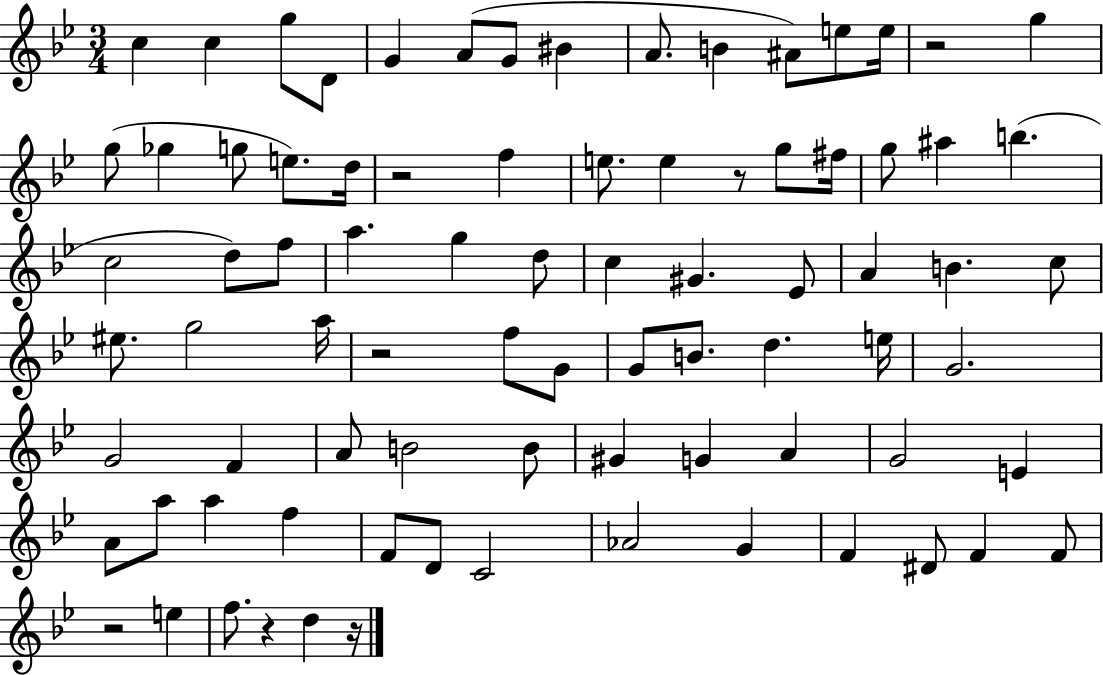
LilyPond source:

{
  \clef treble
  \numericTimeSignature
  \time 3/4
  \key bes \major
  c''4 c''4 g''8 d'8 | g'4 a'8( g'8 bis'4 | a'8. b'4 ais'8) e''8 e''16 | r2 g''4 | \break g''8( ges''4 g''8 e''8.) d''16 | r2 f''4 | e''8. e''4 r8 g''8 fis''16 | g''8 ais''4 b''4.( | \break c''2 d''8) f''8 | a''4. g''4 d''8 | c''4 gis'4. ees'8 | a'4 b'4. c''8 | \break eis''8. g''2 a''16 | r2 f''8 g'8 | g'8 b'8. d''4. e''16 | g'2. | \break g'2 f'4 | a'8 b'2 b'8 | gis'4 g'4 a'4 | g'2 e'4 | \break a'8 a''8 a''4 f''4 | f'8 d'8 c'2 | aes'2 g'4 | f'4 dis'8 f'4 f'8 | \break r2 e''4 | f''8. r4 d''4 r16 | \bar "|."
}